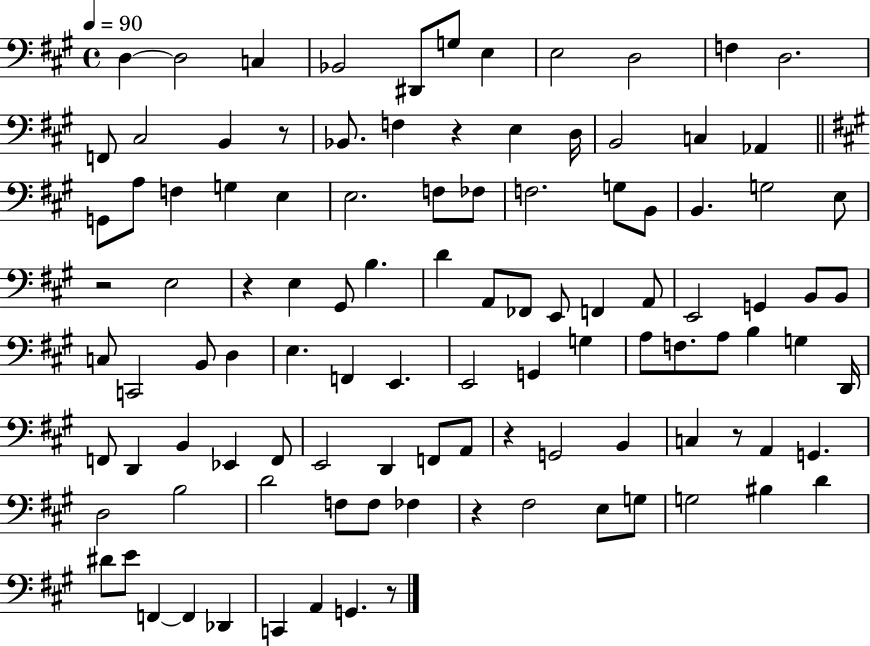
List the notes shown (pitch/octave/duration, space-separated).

D3/q D3/h C3/q Bb2/h D#2/e G3/e E3/q E3/h D3/h F3/q D3/h. F2/e C#3/h B2/q R/e Bb2/e. F3/q R/q E3/q D3/s B2/h C3/q Ab2/q G2/e A3/e F3/q G3/q E3/q E3/h. F3/e Fb3/e F3/h. G3/e B2/e B2/q. G3/h E3/e R/h E3/h R/q E3/q G#2/e B3/q. D4/q A2/e Fb2/e E2/e F2/q A2/e E2/h G2/q B2/e B2/e C3/e C2/h B2/e D3/q E3/q. F2/q E2/q. E2/h G2/q G3/q A3/e F3/e. A3/e B3/q G3/q D2/s F2/e D2/q B2/q Eb2/q F2/e E2/h D2/q F2/e A2/e R/q G2/h B2/q C3/q R/e A2/q G2/q. D3/h B3/h D4/h F3/e F3/e Fb3/q R/q F#3/h E3/e G3/e G3/h B#3/q D4/q D#4/e E4/e F2/q F2/q Db2/q C2/q A2/q G2/q. R/e